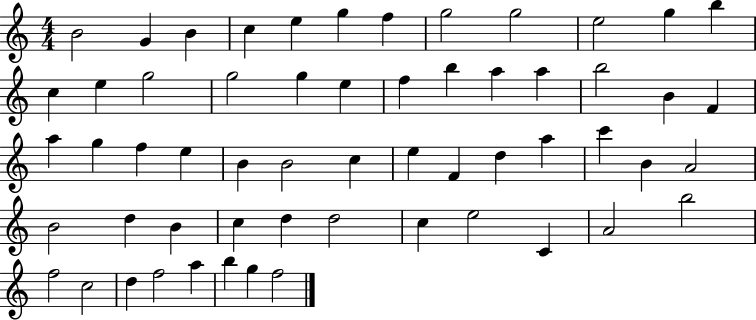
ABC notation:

X:1
T:
M:4/4
L:1/8
K:C
B4 G2 B2 | c2 e2 g2 f2 | g4 g4 | e4 g2 b2 |
c2 e2 g4 | g4 g2 e2 | f2 b2 a2 a2 | b4 B2 F2 |
a2 g2 f2 e2 | B2 B4 c2 | e2 F2 d2 a2 | c'2 B2 A4 |
B4 d2 B2 | c2 d2 d4 | c2 e4 C2 | A4 b4 |
f4 c4 | d2 f4 a2 | b2 g2 f4 |]